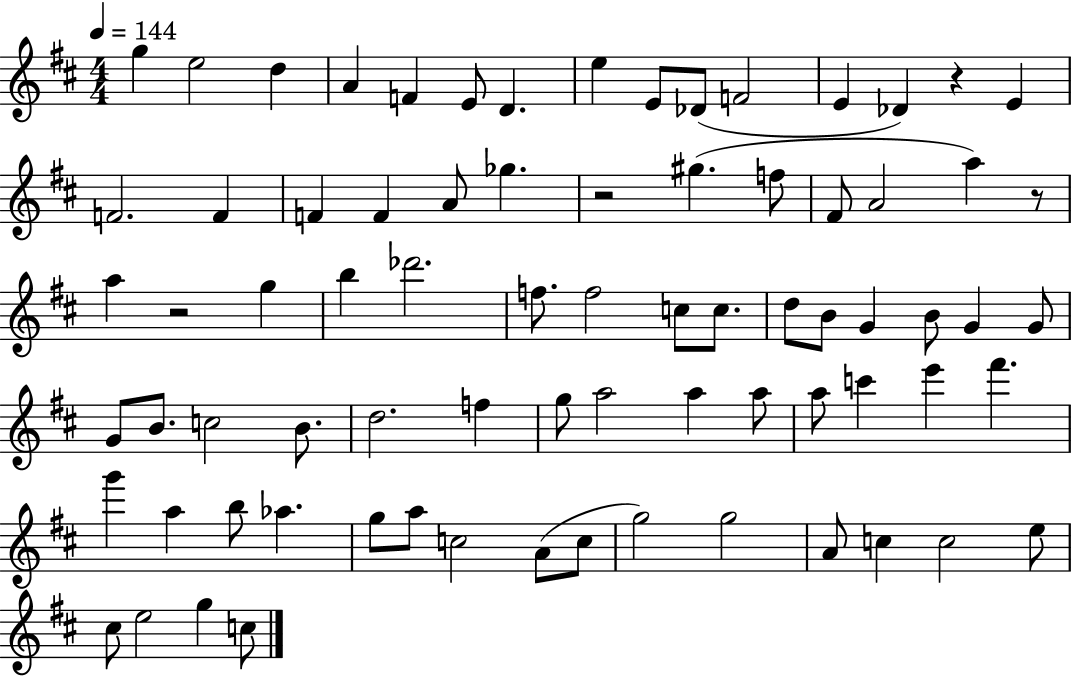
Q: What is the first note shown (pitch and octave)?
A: G5